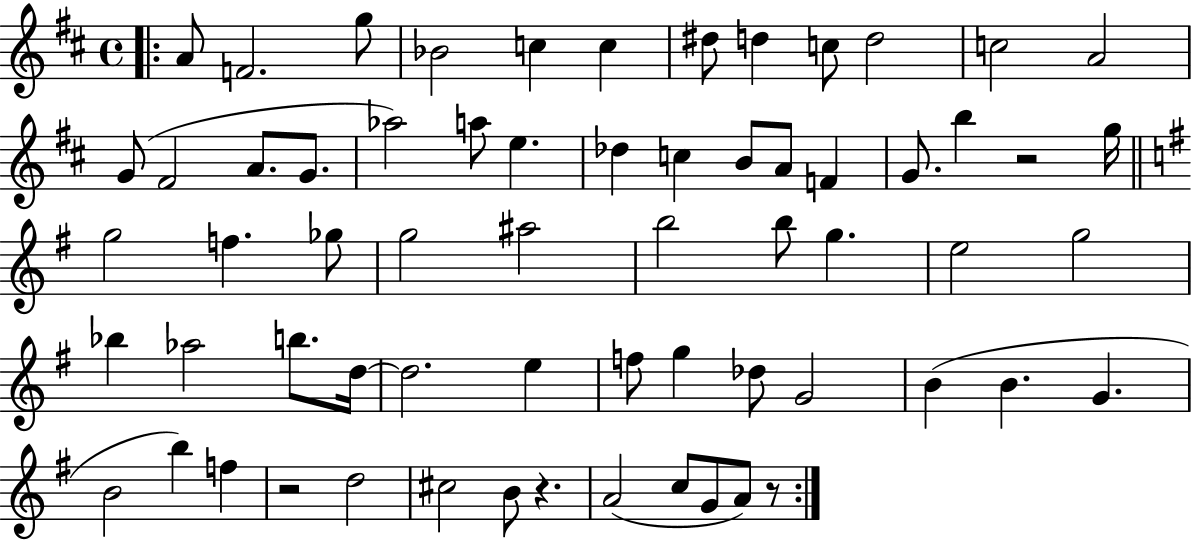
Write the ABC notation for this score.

X:1
T:
M:C
L:1/8
K:D
|: A =F6 g | _B4 =c2 =c2 | ^d =d2 =c =d4 | =c4 A4 |
(G F4 A3/2 G3/2 | _a4) =a e3 | _d2 =c2 B A =F2 | G3/2 b2 z4 g/2 ||
K:G
g4 =f3 _g | g4 ^a4 | b4 b g3 | e4 g4 |
_b2 _a4 =b3/2 d/2- | d6 e2 | =f g2 _d G4 | (B2 B3 G3 |
B4 b2) =f2 | z4 d4 | ^c4 B z3 | (A4 c G A) z :|